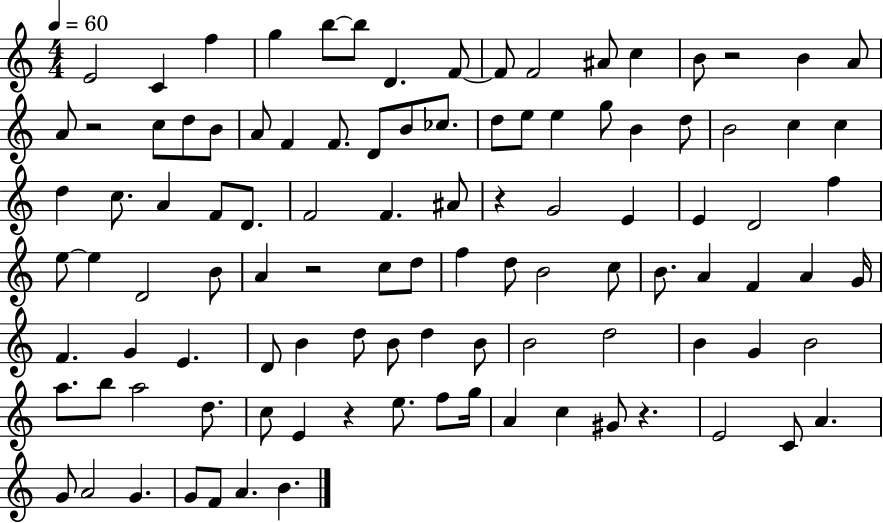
X:1
T:
M:4/4
L:1/8
Q:1/4=60
K:C
E4 C2 f2 | g2 b- b D3 F- | F F4 ^A c2 | B z4 B2 A |
A z4 c d B | A F2 F3/2 D B _c3/2 | d e e2 g B2 d | B4 c2 c2 |
d2 c3/2 A2 F D3/2 | F4 F3 ^A | z2 G4 E2 | E2 D4 f2 |
e- e2 D4 B | A2 z4 c d | f2 d B4 c | B3/2 A2 F2 A2 G/2 |
F3 G2 E3 | D B2 d B d2 B | B4 d4 | B2 G2 B4 |
a3/2 b a4 d3/2 | c E2 z2 e3/2 f g/2 | A2 c2 ^G z3 | E4 C A3 |
G A4 G3 | G F A3 B3 |]